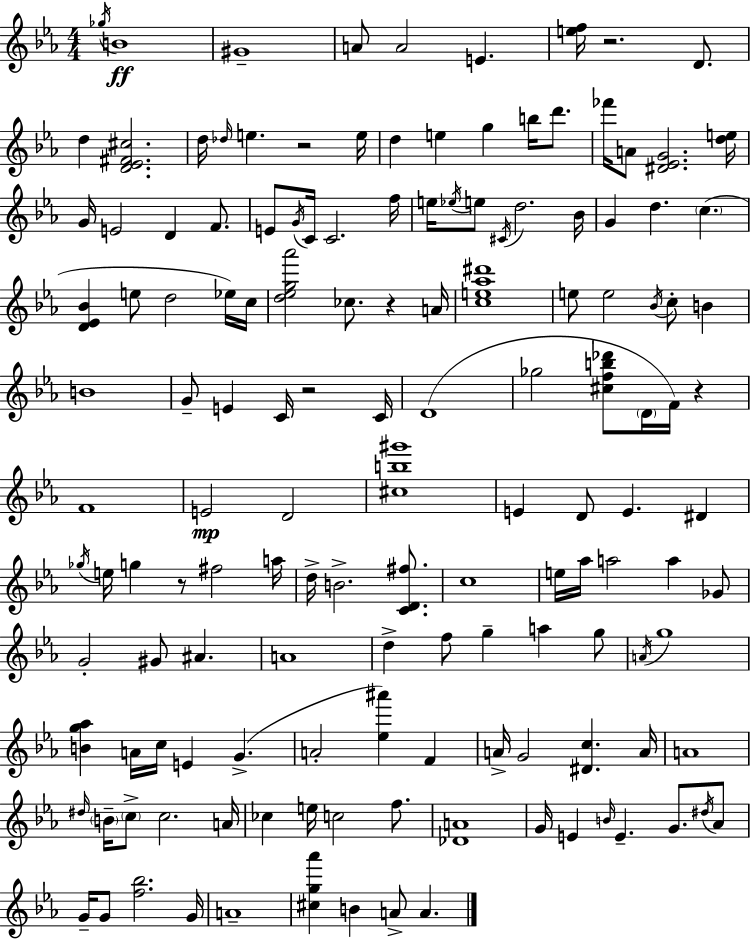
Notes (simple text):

{Gb5/s} B4/w G#4/w A4/e A4/h E4/q. [E5,F5]/s R/h. D4/e. D5/q [D4,Eb4,F#4,C#5]/h. D5/s {Db5/s} E5/q. R/h E5/s D5/q E5/q G5/q B5/s D6/e. Fb6/s A4/e [D#4,Eb4,G4]/h. [D5,E5]/s G4/s E4/h D4/q F4/e. E4/e {G4/s} C4/s C4/h. F5/s E5/s {Eb5/s} E5/e {C#4/s} D5/h. Bb4/s G4/q D5/q. C5/q. [D4,Eb4,Bb4]/q E5/e D5/h Eb5/s C5/s [D5,Eb5,G5,Ab6]/h Cb5/e. R/q A4/s [C5,E5,Ab5,D#6]/w E5/e E5/h {Bb4/s} C5/e B4/q B4/w G4/e E4/q C4/s R/h C4/s D4/w Gb5/h [C#5,F5,B5,Db6]/e D4/s F4/s R/q F4/w E4/h D4/h [C#5,B5,G#6]/w E4/q D4/e E4/q. D#4/q {Gb5/s} E5/s G5/q R/e F#5/h A5/s D5/s B4/h. [C4,D4,F#5]/e. C5/w E5/s Ab5/s A5/h A5/q Gb4/e G4/h G#4/e A#4/q. A4/w D5/q F5/e G5/q A5/q G5/e {A4/s} G5/w [B4,G5,Ab5]/q A4/s C5/s E4/q G4/q. A4/h [Eb5,A#6]/q F4/q A4/s G4/h [D#4,C5]/q. A4/s A4/w {D#5/s} B4/s C5/e C5/h. A4/s Cb5/q E5/s C5/h F5/e. [Db4,A4]/w G4/s E4/q {B4/s} E4/q. G4/e. {D#5/s} Ab4/e G4/s G4/e [F5,Bb5]/h. G4/s A4/w [C#5,G5,Ab6]/q B4/q A4/e A4/q.